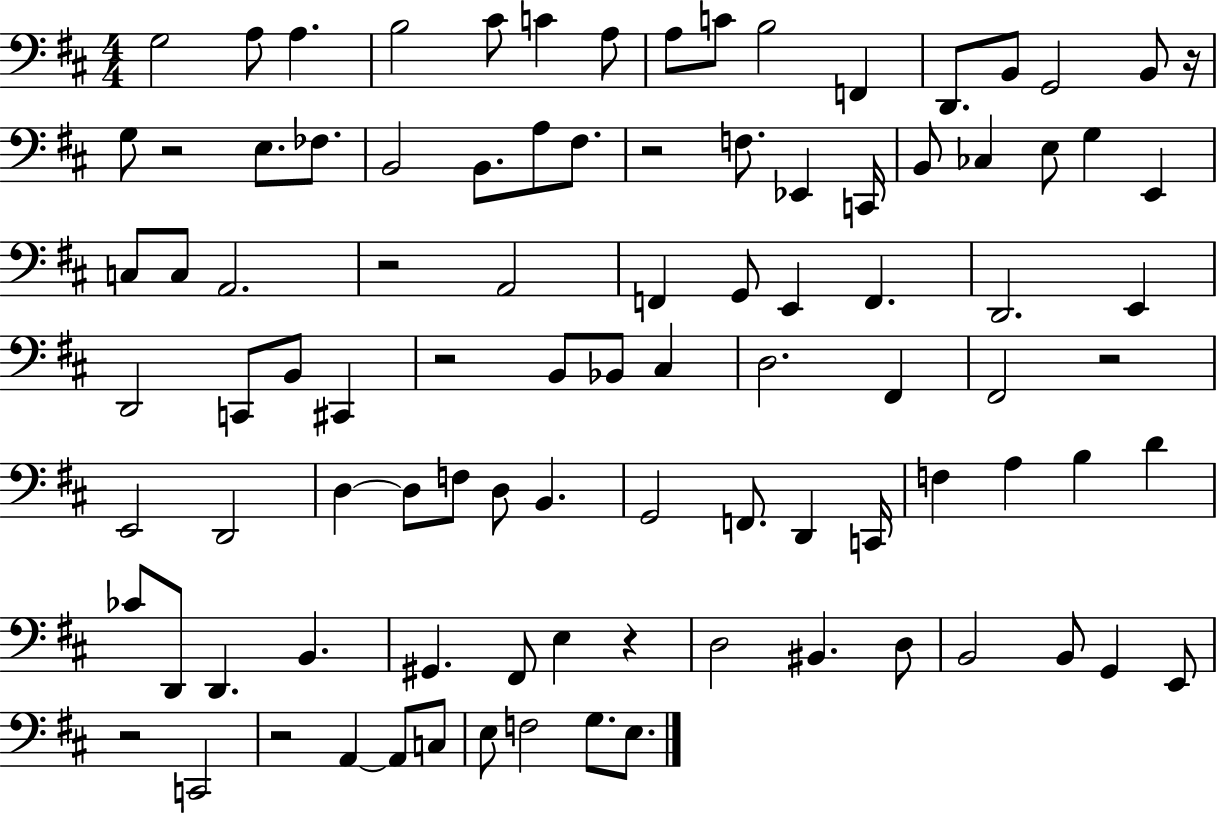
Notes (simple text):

G3/h A3/e A3/q. B3/h C#4/e C4/q A3/e A3/e C4/e B3/h F2/q D2/e. B2/e G2/h B2/e R/s G3/e R/h E3/e. Fb3/e. B2/h B2/e. A3/e F#3/e. R/h F3/e. Eb2/q C2/s B2/e Cb3/q E3/e G3/q E2/q C3/e C3/e A2/h. R/h A2/h F2/q G2/e E2/q F2/q. D2/h. E2/q D2/h C2/e B2/e C#2/q R/h B2/e Bb2/e C#3/q D3/h. F#2/q F#2/h R/h E2/h D2/h D3/q D3/e F3/e D3/e B2/q. G2/h F2/e. D2/q C2/s F3/q A3/q B3/q D4/q Cb4/e D2/e D2/q. B2/q. G#2/q. F#2/e E3/q R/q D3/h B#2/q. D3/e B2/h B2/e G2/q E2/e R/h C2/h R/h A2/q A2/e C3/e E3/e F3/h G3/e. E3/e.